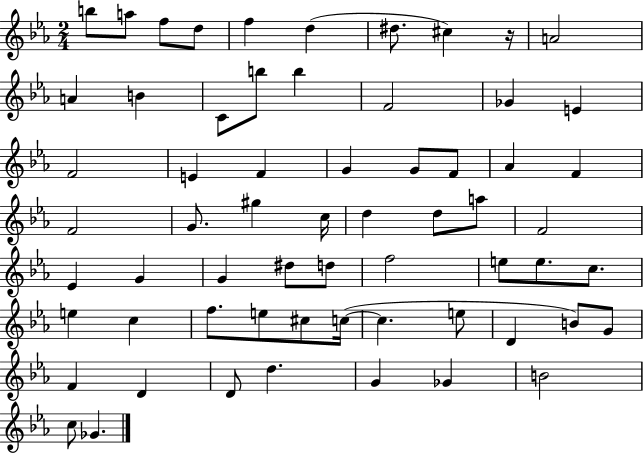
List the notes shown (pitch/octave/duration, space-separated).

B5/e A5/e F5/e D5/e F5/q D5/q D#5/e. C#5/q R/s A4/h A4/q B4/q C4/e B5/e B5/q F4/h Gb4/q E4/q F4/h E4/q F4/q G4/q G4/e F4/e Ab4/q F4/q F4/h G4/e. G#5/q C5/s D5/q D5/e A5/e F4/h Eb4/q G4/q G4/q D#5/e D5/e F5/h E5/e E5/e. C5/e. E5/q C5/q F5/e. E5/e C#5/e C5/s C5/q. E5/e D4/q B4/e G4/e F4/q D4/q D4/e D5/q. G4/q Gb4/q B4/h C5/e Gb4/q.